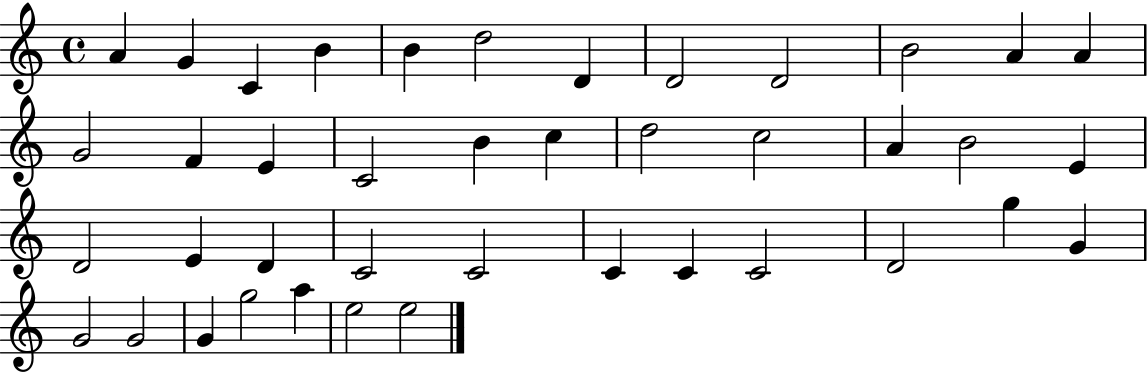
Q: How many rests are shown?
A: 0